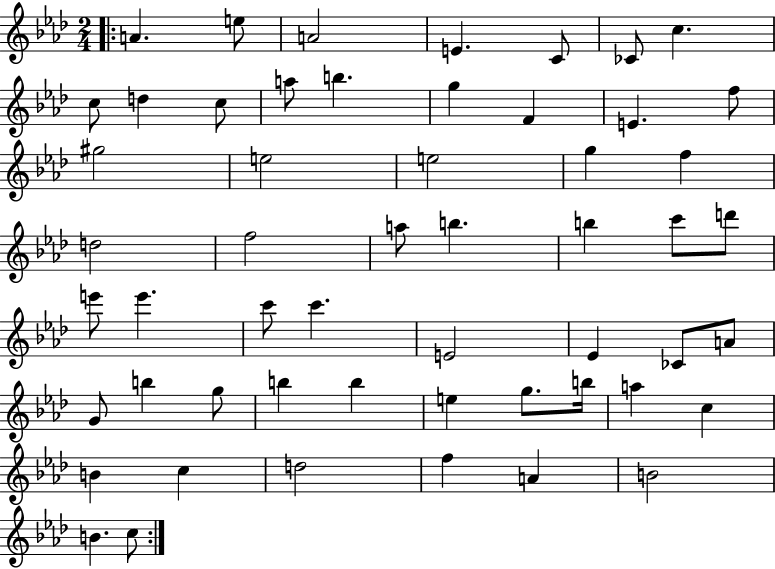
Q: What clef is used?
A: treble